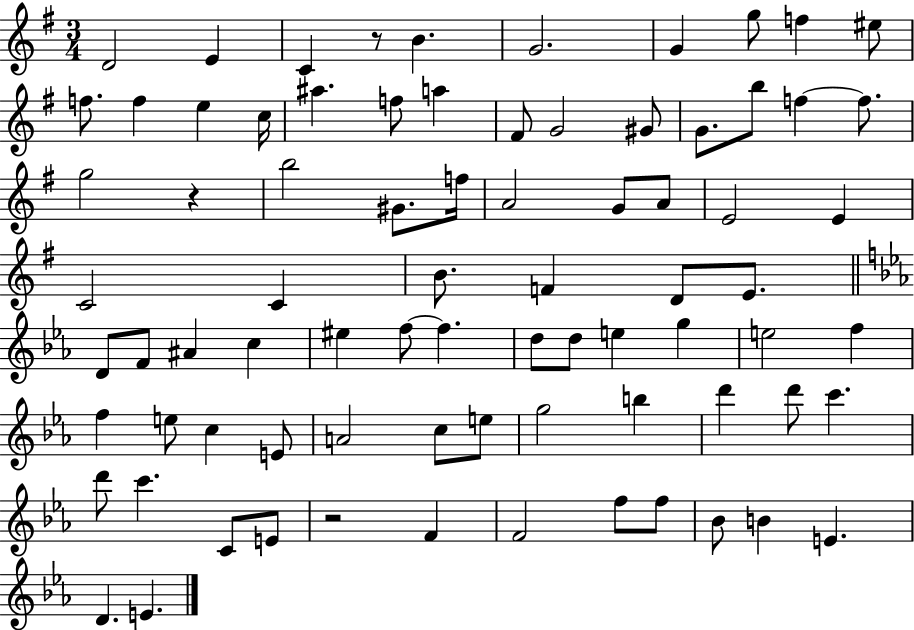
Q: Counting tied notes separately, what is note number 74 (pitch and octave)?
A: E4